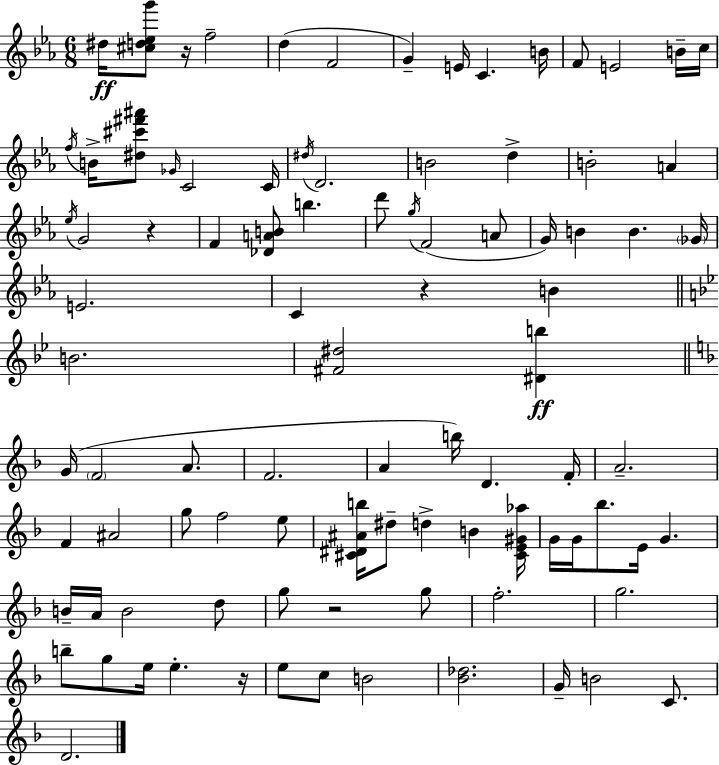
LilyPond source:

{
  \clef treble
  \numericTimeSignature
  \time 6/8
  \key ees \major
  dis''16\ff <cis'' d'' ees'' g'''>8 r16 f''2-- | d''4( f'2 | g'4--) e'16 c'4. b'16 | f'8 e'2 b'16-- c''16 | \break \acciaccatura { f''16 } b'16-> <dis'' cis''' fis''' ais'''>8 \grace { ges'16 } c'2 c'16 | \acciaccatura { dis''16 } d'2. | b'2 d''4-> | b'2-. a'4 | \break \acciaccatura { ees''16 } g'2 r4 | f'4 <des' a' b'>8 b''4. | d'''8 \acciaccatura { g''16 }( f'2 a'8 | g'16) b'4 b'4. \parenthesize ges'16 | \break e'2. | c'4 r4 b'4 | \bar "||" \break \key bes \major b'2. | <fis' dis''>2 <dis' b''>4\ff | \bar "||" \break \key f \major g'16( \parenthesize f'2 a'8. | f'2. | a'4 b''16) d'4. f'16-. | a'2.-- | \break f'4 ais'2 | g''8 f''2 e''8 | <cis' dis' ais' b''>16 dis''8-- d''4-> b'4 <cis' e' gis' aes''>16 | g'16 g'16 bes''8. e'16 g'4. | \break b'16-- a'16 b'2 d''8 | g''8 r2 g''8 | f''2.-. | g''2. | \break b''8-- g''8 e''16 e''4.-. r16 | e''8 c''8 b'2 | <bes' des''>2. | g'16-- b'2 c'8. | \break d'2. | \bar "|."
}